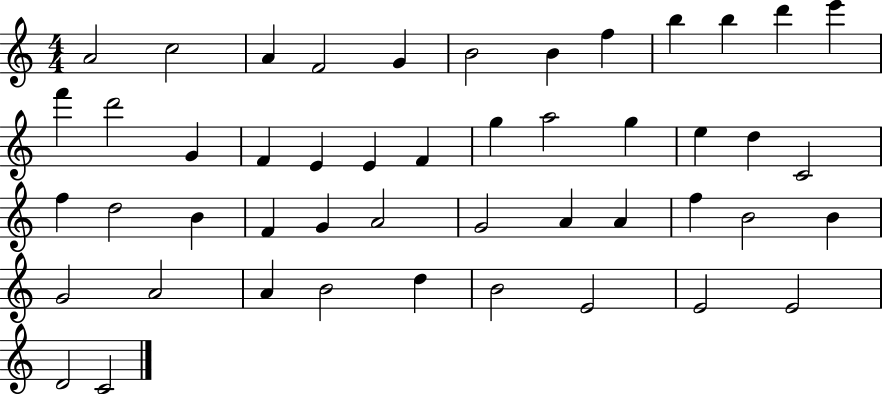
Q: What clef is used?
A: treble